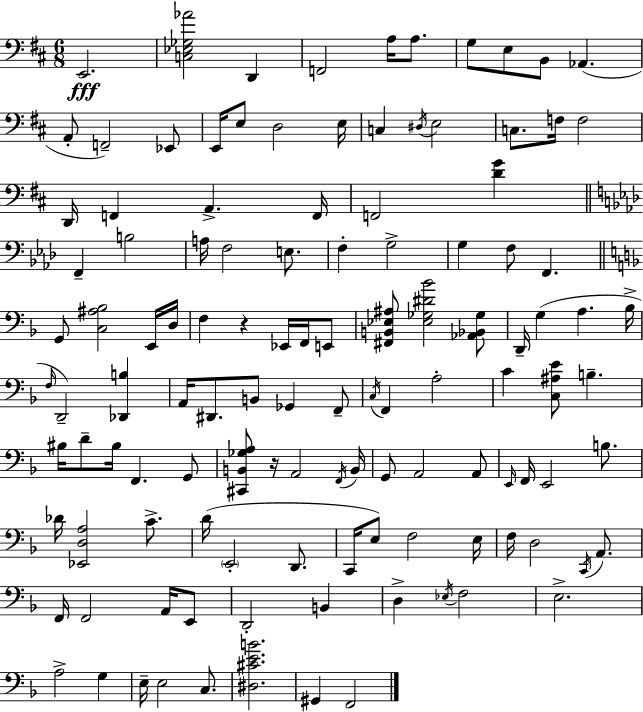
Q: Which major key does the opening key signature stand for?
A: D major